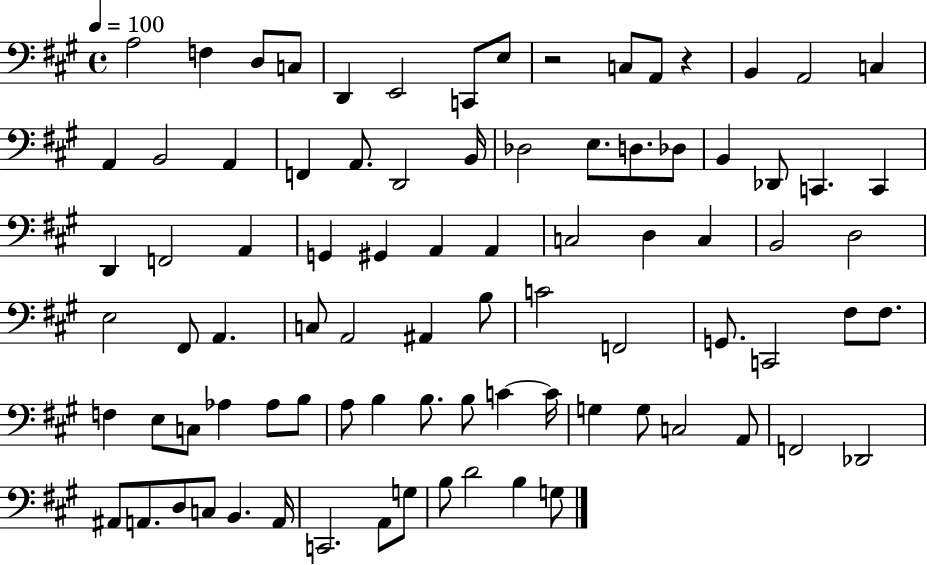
{
  \clef bass
  \time 4/4
  \defaultTimeSignature
  \key a \major
  \tempo 4 = 100
  a2 f4 d8 c8 | d,4 e,2 c,8 e8 | r2 c8 a,8 r4 | b,4 a,2 c4 | \break a,4 b,2 a,4 | f,4 a,8. d,2 b,16 | des2 e8. d8. des8 | b,4 des,8 c,4. c,4 | \break d,4 f,2 a,4 | g,4 gis,4 a,4 a,4 | c2 d4 c4 | b,2 d2 | \break e2 fis,8 a,4. | c8 a,2 ais,4 b8 | c'2 f,2 | g,8. c,2 fis8 fis8. | \break f4 e8 c8 aes4 aes8 b8 | a8 b4 b8. b8 c'4~ c'16 | g4 g8 c2 a,8 | f,2 des,2 | \break ais,8 a,8. d8 c8 b,4. a,16 | c,2. a,8 g8 | b8 d'2 b4 g8 | \bar "|."
}